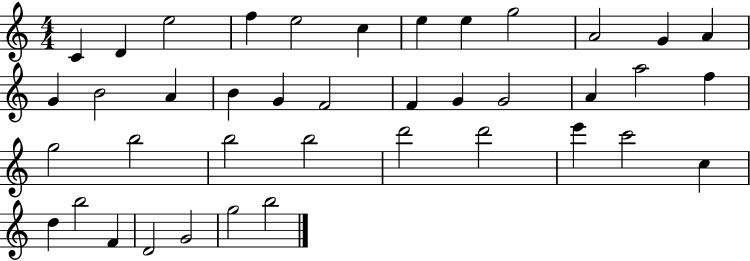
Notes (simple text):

C4/q D4/q E5/h F5/q E5/h C5/q E5/q E5/q G5/h A4/h G4/q A4/q G4/q B4/h A4/q B4/q G4/q F4/h F4/q G4/q G4/h A4/q A5/h F5/q G5/h B5/h B5/h B5/h D6/h D6/h E6/q C6/h C5/q D5/q B5/h F4/q D4/h G4/h G5/h B5/h